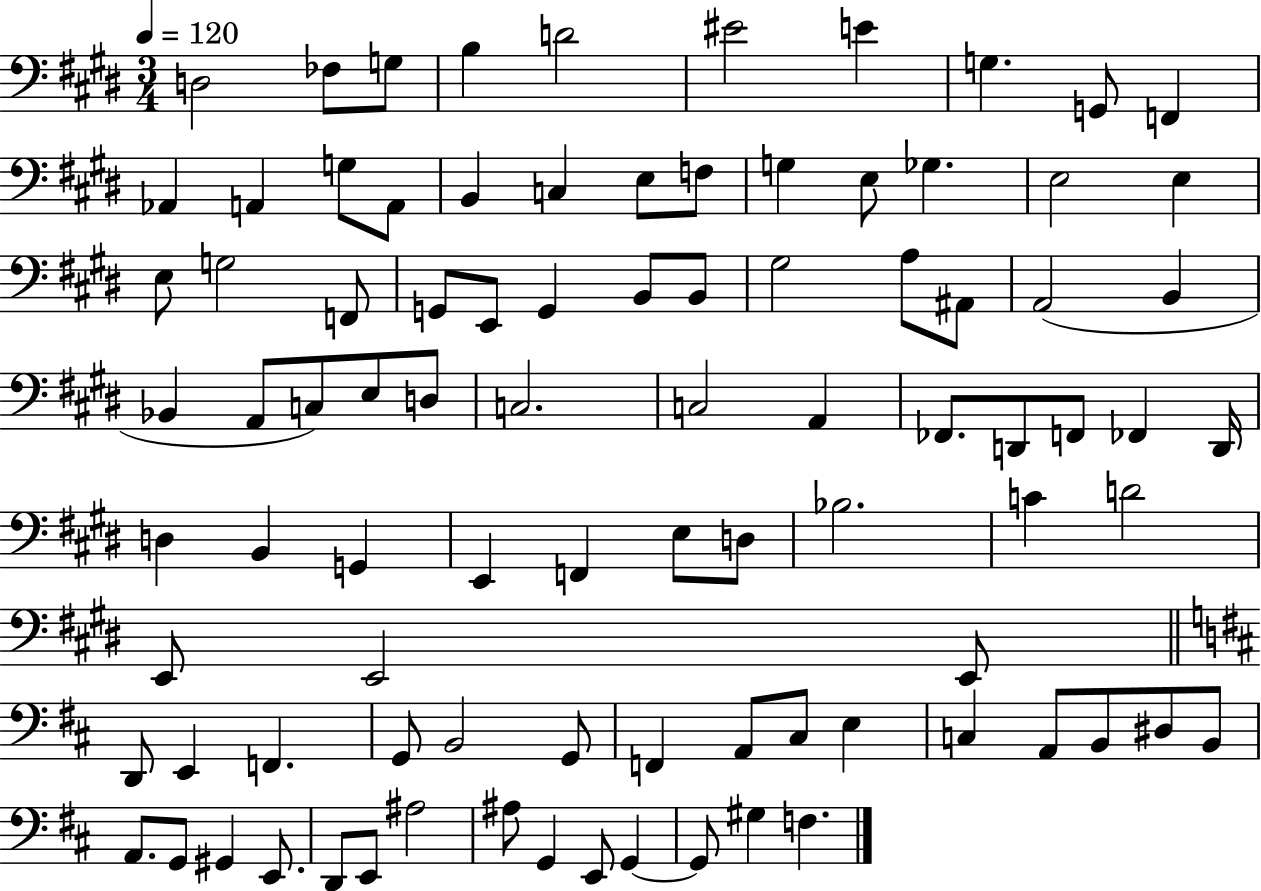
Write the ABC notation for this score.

X:1
T:
M:3/4
L:1/8
Q:1/4=120
K:E clef=bass
=D,4 _F, =G, | B,2 =D4 | ^E4 =E2 | =G,3 =G,, =F,,2 |
_A,,2 =A,,2 =G, =A,, | B,,2 =C,2 E, =F, | =G,2 E, _G,3 | E,4 E,2 |
E, =G,4 =F,, | =G,, E,, =G,,2 B,, B,, | G,4 A, ^A,, | (A,,4 B,,2 |
_B,,2 A,, =C,) E, =D, | =C,6 | =C,4 A,,2 | _F,,3/2 =D,, =F,, _F,,2 =D,,/2 |
=D,2 B,,2 =G,,2 | E,,2 =F,,2 E, =D, | _B,6 | =C2 =D4 |
E,, E,,4 E,, ||
K:Bm clef=bass
D,, E,,2 =F,,3 | G,, B,,4 G,, | =F,,2 A,, C, E,2 | =C,2 A,, B,, ^D, B,, |
A,,3/2 G,, ^G,,2 E,,3/2 | D,, E,, ^A,4 | ^A, G,,2 E,, G,,2- | G,, ^G,2 =F,3 |]